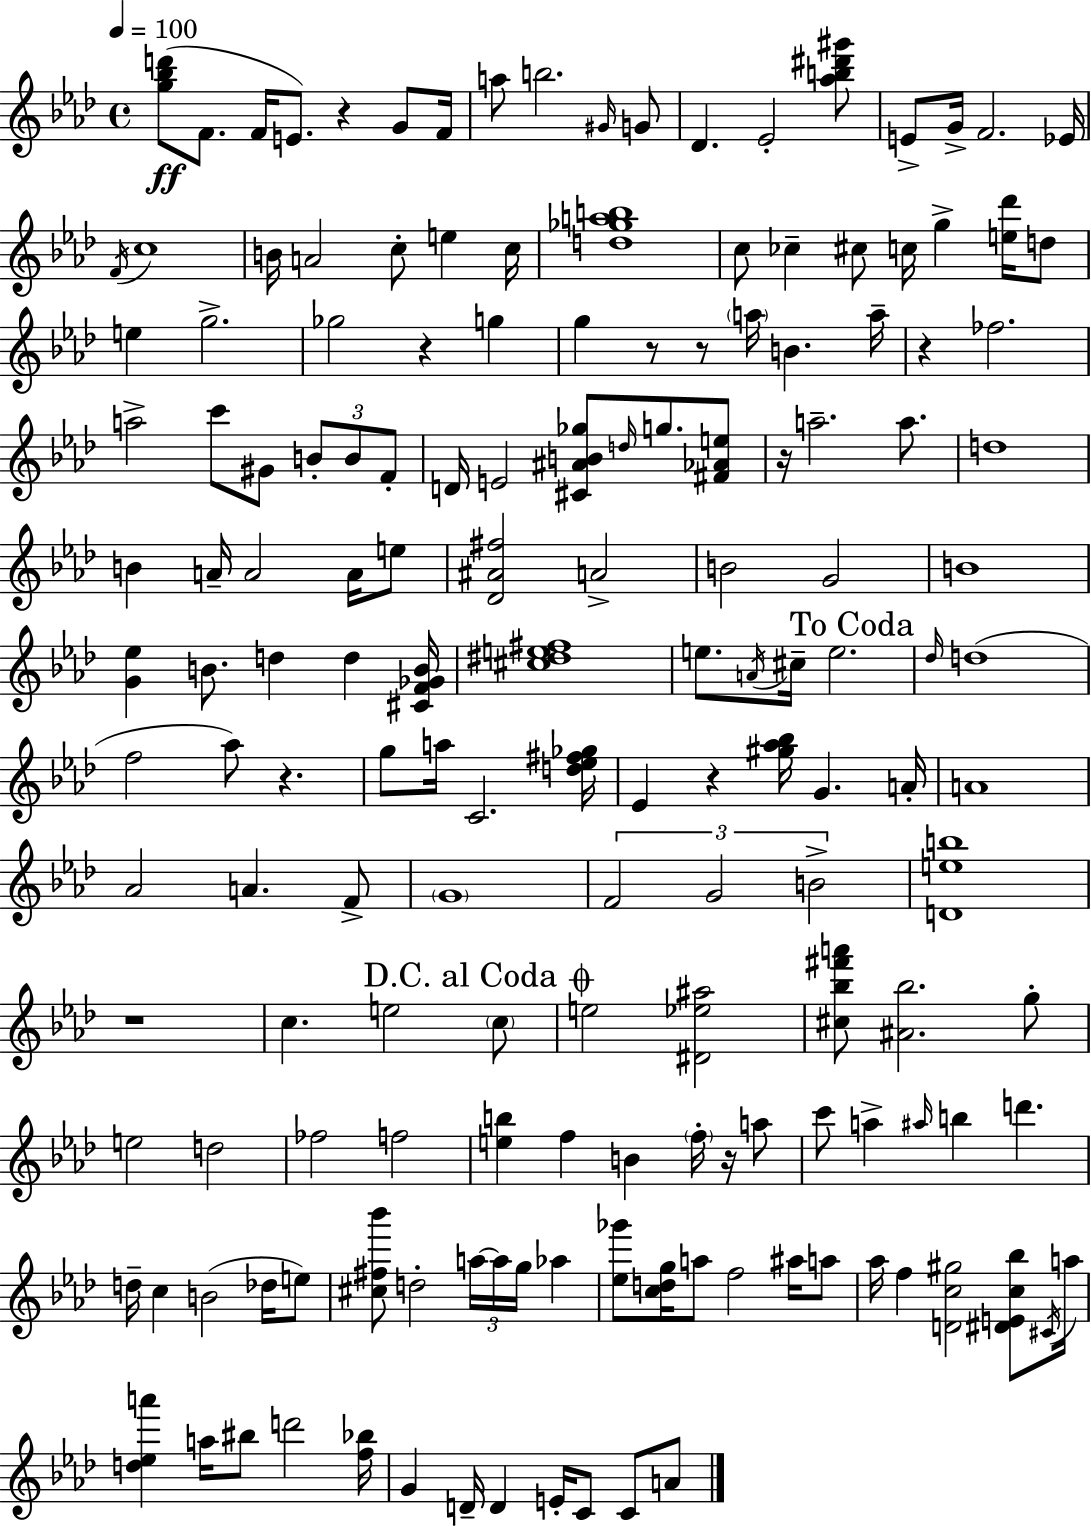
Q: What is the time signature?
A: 4/4